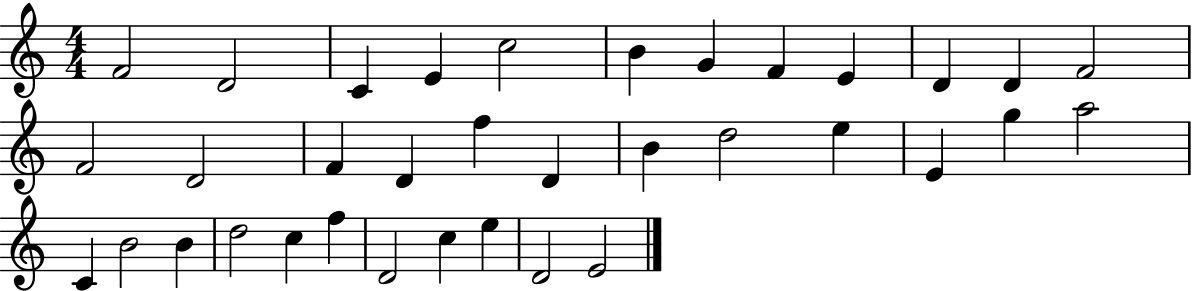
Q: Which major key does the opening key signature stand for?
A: C major